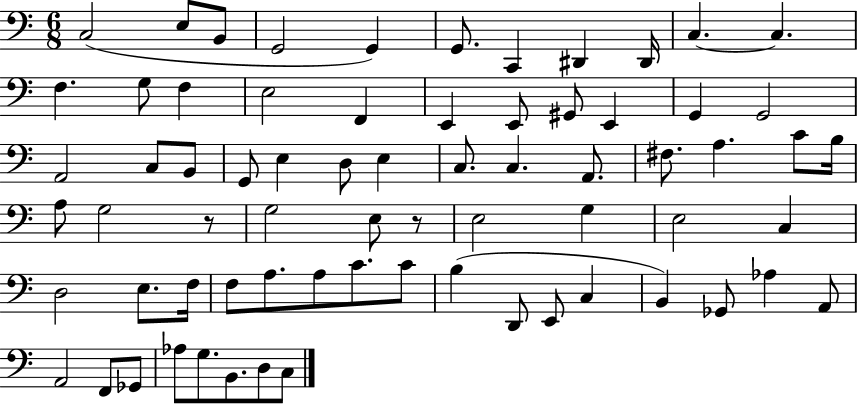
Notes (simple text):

C3/h E3/e B2/e G2/h G2/q G2/e. C2/q D#2/q D#2/s C3/q. C3/q. F3/q. G3/e F3/q E3/h F2/q E2/q E2/e G#2/e E2/q G2/q G2/h A2/h C3/e B2/e G2/e E3/q D3/e E3/q C3/e. C3/q. A2/e. F#3/e. A3/q. C4/e B3/s A3/e G3/h R/e G3/h E3/e R/e E3/h G3/q E3/h C3/q D3/h E3/e. F3/s F3/e A3/e. A3/e C4/e. C4/e B3/q D2/e E2/e C3/q B2/q Gb2/e Ab3/q A2/e A2/h F2/e Gb2/e Ab3/e G3/e. B2/e. D3/e C3/e